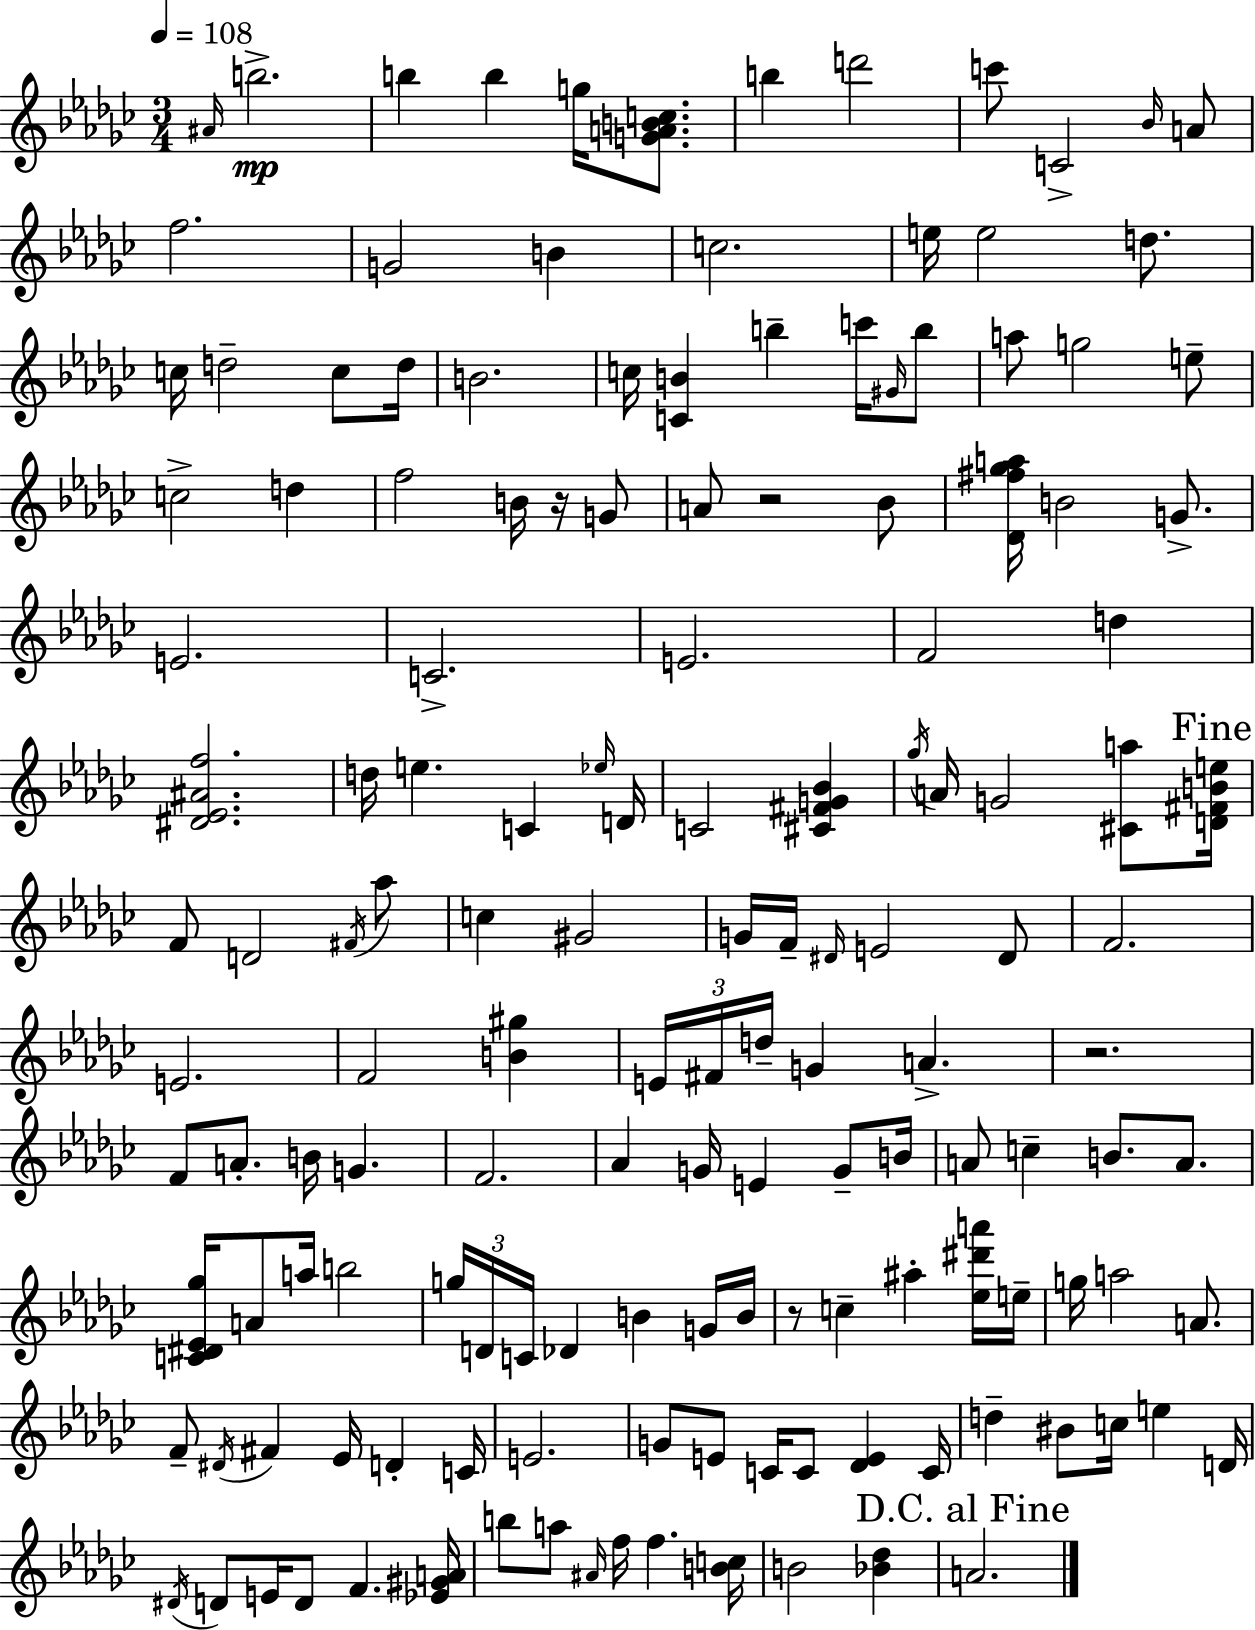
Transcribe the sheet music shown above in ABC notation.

X:1
T:
M:3/4
L:1/8
Q:1/4=108
K:Ebm
{^A/2} !mp!!accent!=b6 | =b2 =b2 =g/2 [=G=A=B=c]3/2 | =b2 =d'4 | =c' !accent!=C4 {B/2} =A |
f6 | =G4 =B2 | =c6 | =e/2 =e4 =d3/2 |
=c/2 !tenuto!=d4 =c =d/2 | =B6 | =c/2 [=C=B]2 !tenuto!=b2 =c'/2 {^G/2} =b | =a =g4 !tenuto!=e |
!accent!=c4 =d2 | f4 =B/2 z/2 =G | =A z4 B | [D^fg=a]/2 =B4 !accent!=G3/2 |
=E6 | !accent!=C6 | =E6 | F4 =d2 |
[^DE^Af]6 | =d/2 =e3 =C2 {_e/2} =D/2 | =C4 [^C^F=GB]2 | {/g/2} =A/2 =G4 [^C=a] [=D^F=B=e]/2 "^Fine"|
F =D4 {/^F/2} a | =c2 ^G4 | =G/2 !tenuto!F/2 {^D/2} =E4 ^D | F6 |
=E6 | F4 [=B^g]2 | (3=E/2 ^F/2 !tenuto!=d/2 =G2 !accent!=A3 | z6 |
F .=A3/2 =B/2 =G3 | F6 | A2 =G/2 =E2 !tenuto!=G =B/2 | =A !tenuto!=c2 =B3/2 =A3/2 |
[=C^DEg]/2 =A =a/2 =b4 | (3=g/2 =D/2 =C/2 _D2 =B2 =G/2 =B/2 | z !tenuto!=c2 .^a2 [e^d'=a']/2 !tenuto!=e/2 | =g/2 =a4 =A3/2 |
!tenuto!F {/^D/2} ^F2 E/2 .=D2 =C/2 | =E6 | =G =E =C/2 =C [D=E]2 =C/2 | !tenuto!=d2 ^B =c/2 =e2 =D/2 |
{/^D/2} =D =E/2 =D F3 [_E^G=A]/2 | =b =a {^A/2} f/2 f3 [=B=c]/2 | =B4 [_Bd]2 | =A6 "^D.C. al Fine"|]